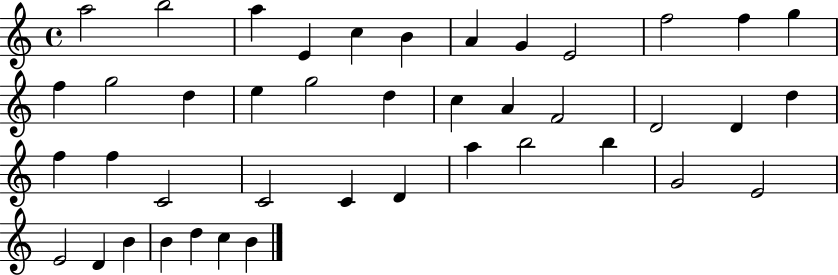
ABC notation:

X:1
T:
M:C
L:1/8
K:C
a4 b4 | a2 E2 c2 B2 | A2 G2 E4 | f4 f2 g2 |
f2 g4 d2 | e2 g4 d2 | c2 A2 F4 | D4 D2 d2 |
f2 f2 C4 | C4 C2 D2 | a2 b4 b2 | G4 E4 |
E4 D2 B2 | B2 d2 c2 B2 |]